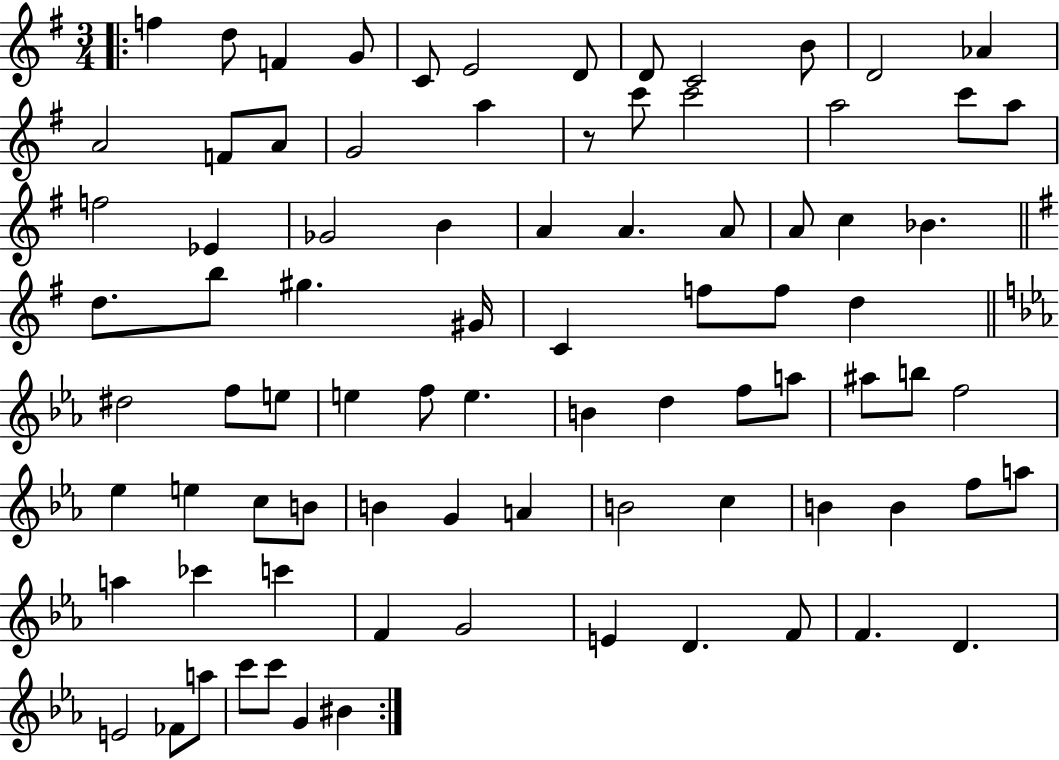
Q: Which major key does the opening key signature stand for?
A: G major